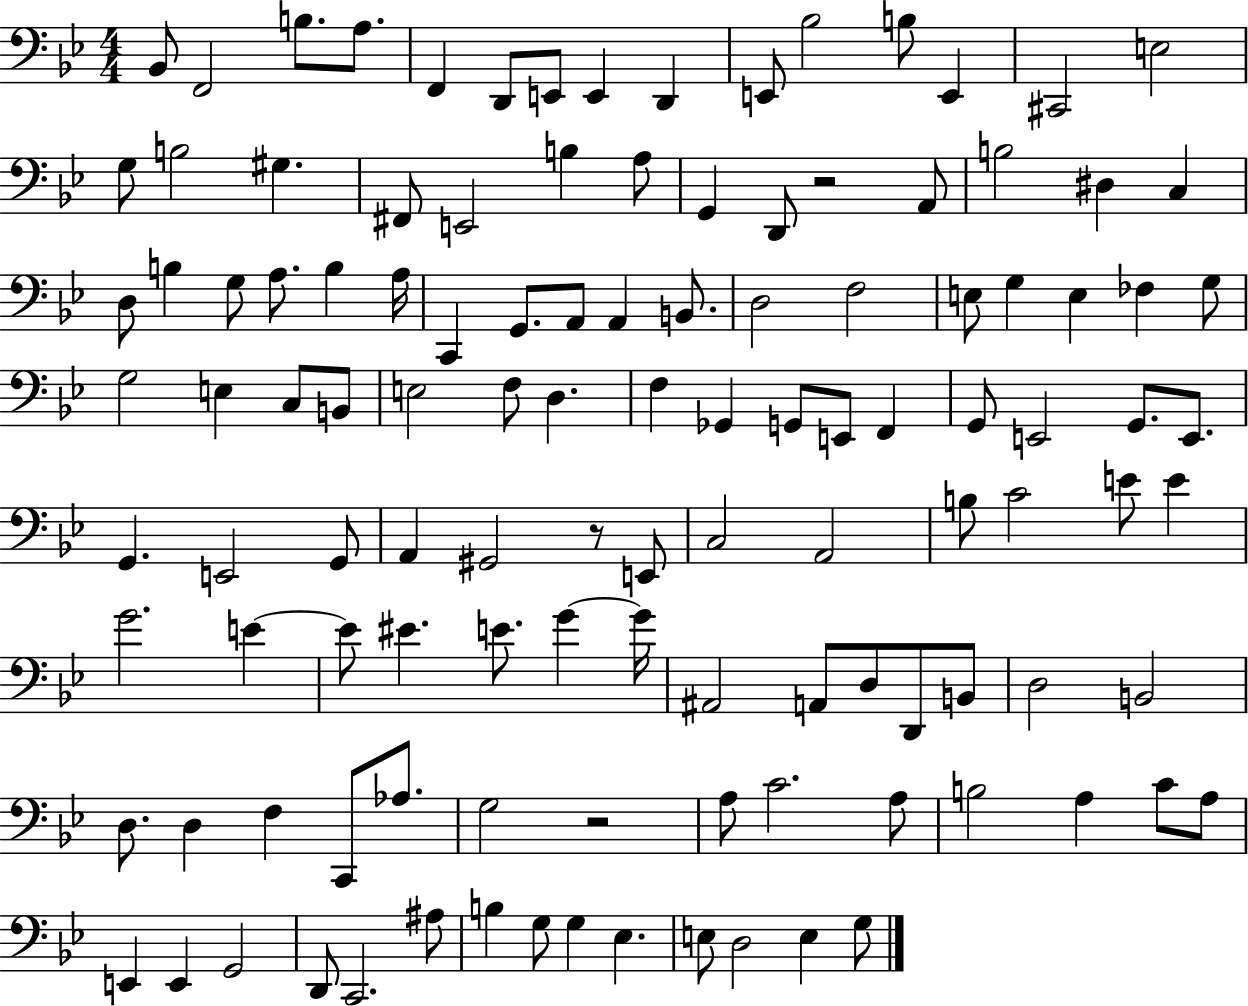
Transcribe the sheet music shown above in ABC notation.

X:1
T:
M:4/4
L:1/8
K:Bb clef=bass
B,, F,,4 =B,3/2 A,3/2 | F,,2 D,, =E,, =E,,2 D,,2 | =E,, B,4 =B, =E,,2 | ^C,,4 =E,4 |
G, =B,4 ^G,3 | ^F,, =E,,4 =B,2 A, | G,,2 D,, z4 A,, | =B,4 ^D,2 C,2 |
D, =B,2 G, A,3/2 =B,2 A,/2 | C,,2 G,,3/2 A,, A,,2 =B,,3/2 | D,4 F,4 | =E, G,2 =E,2 _F,2 G, |
G,4 =E,2 C, =B,, | =E,4 F, D,3 | F,2 _G,,2 =G,, =E,, F,,2 | G,, =E,,4 G,,3/2 =E,,3/2 |
G,,3 =E,,4 G,, | A,,2 ^G,,4 z =E,, | C,4 A,,4 | =B, C4 =E =E2 |
G6 =E2- | =E ^E3 =E3/2 G2- G/2 | ^A,,4 =A,, D, D,, =B,, | D,4 =B,,4 |
D,3/2 D,2 F,2 C,, _A,3/2 | G,4 z4 | A, C6 A, | =B,4 A,2 C A, |
=E,,2 =E,,2 G,,4 | D,, C,,6 ^A, | =B,2 G, G,2 E,3 | =E, D,4 =E,2 G, |]